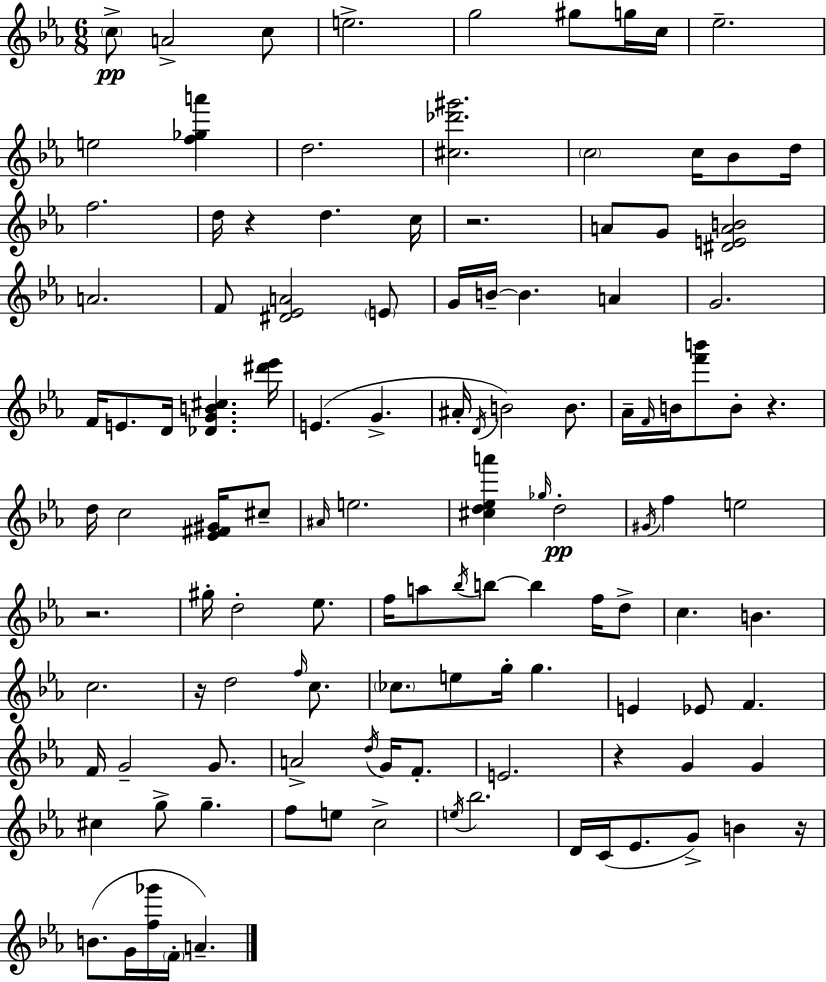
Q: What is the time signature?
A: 6/8